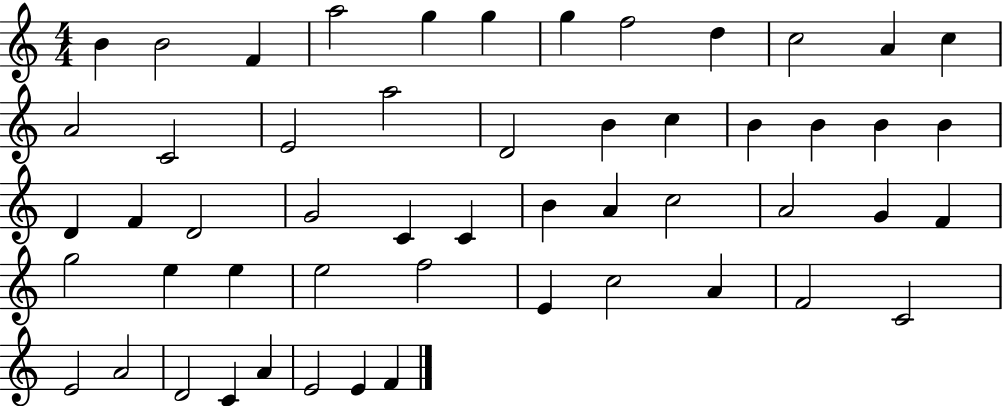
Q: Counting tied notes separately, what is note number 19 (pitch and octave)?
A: C5